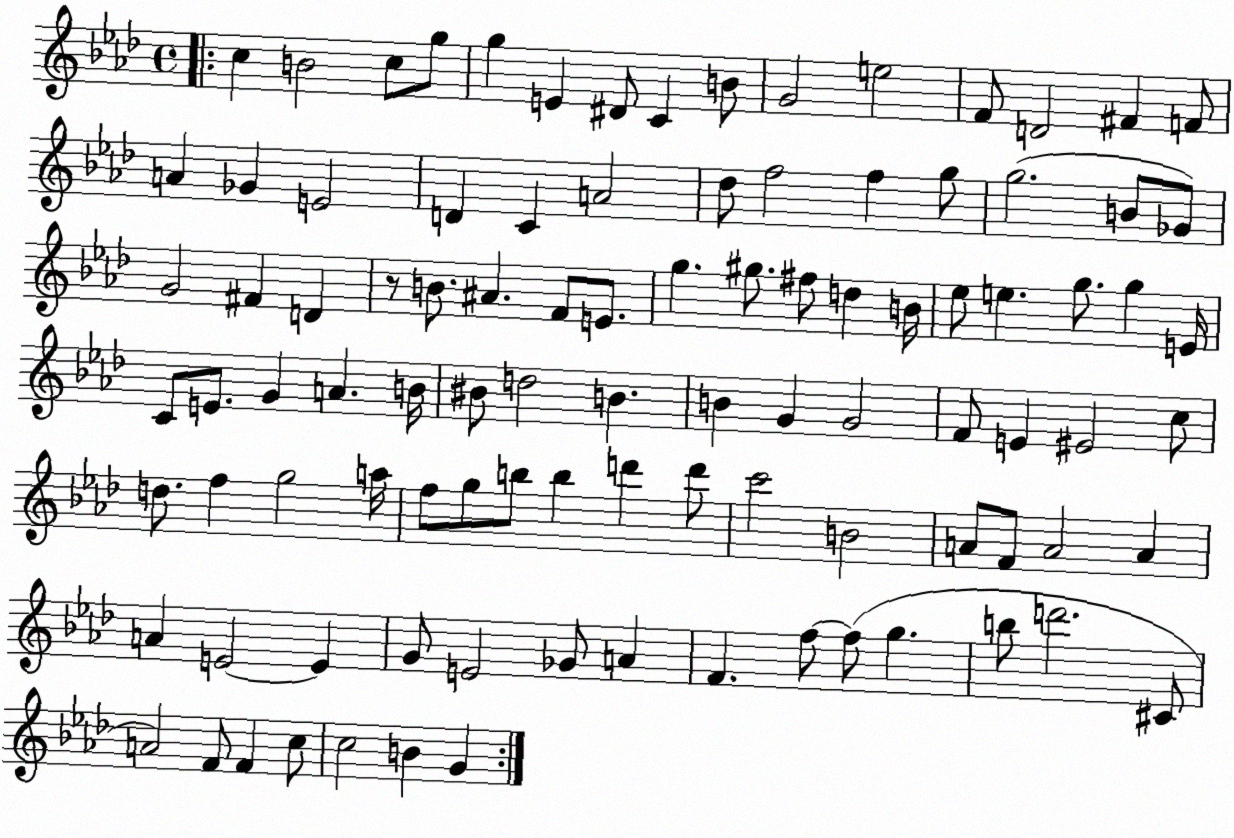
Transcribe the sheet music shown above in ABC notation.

X:1
T:
M:C
L:1/8
K:Ab
|: c2 =B4 c g | g2 =E2 ^D C2 =B | G4 =e4 | F =D4 ^F2 =F |
=A2 _G2 =E4 | =D2 C2 =A4 | d f4 f2 g | (g6 =B _G) |
G4 ^F2 =D2 | z =B3/2 ^A3 F =E3/2 | g3 ^g3/2 ^f =d2 =B/2 | e =e3 g3/2 g2 =E/2 |
C =E3/2 G2 =A3 =B/2 | ^B =d4 =B3 | =B2 G2 G4 | F =E2 ^E4 c |
=d3/2 f2 g4 =a/2 | f g =b =b2 =d'2 =d' | c'4 =B4 | =A F =A4 =A2 |
=A2 =E4- =E2 | G =E4 _G =A2 | F3 f- (f g3 | =b =d'6 ^C |
=A4) F F2 c | c4 =B2 G2 :|